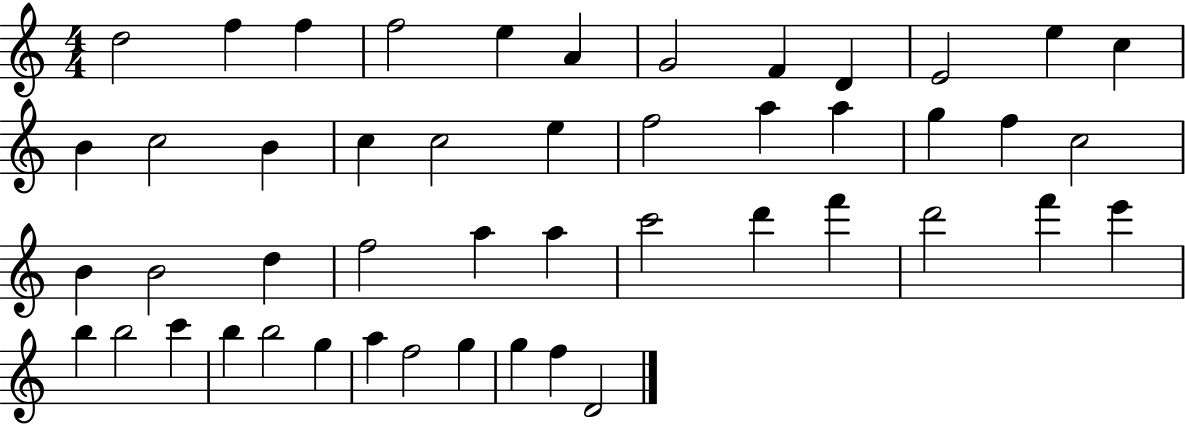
D5/h F5/q F5/q F5/h E5/q A4/q G4/h F4/q D4/q E4/h E5/q C5/q B4/q C5/h B4/q C5/q C5/h E5/q F5/h A5/q A5/q G5/q F5/q C5/h B4/q B4/h D5/q F5/h A5/q A5/q C6/h D6/q F6/q D6/h F6/q E6/q B5/q B5/h C6/q B5/q B5/h G5/q A5/q F5/h G5/q G5/q F5/q D4/h